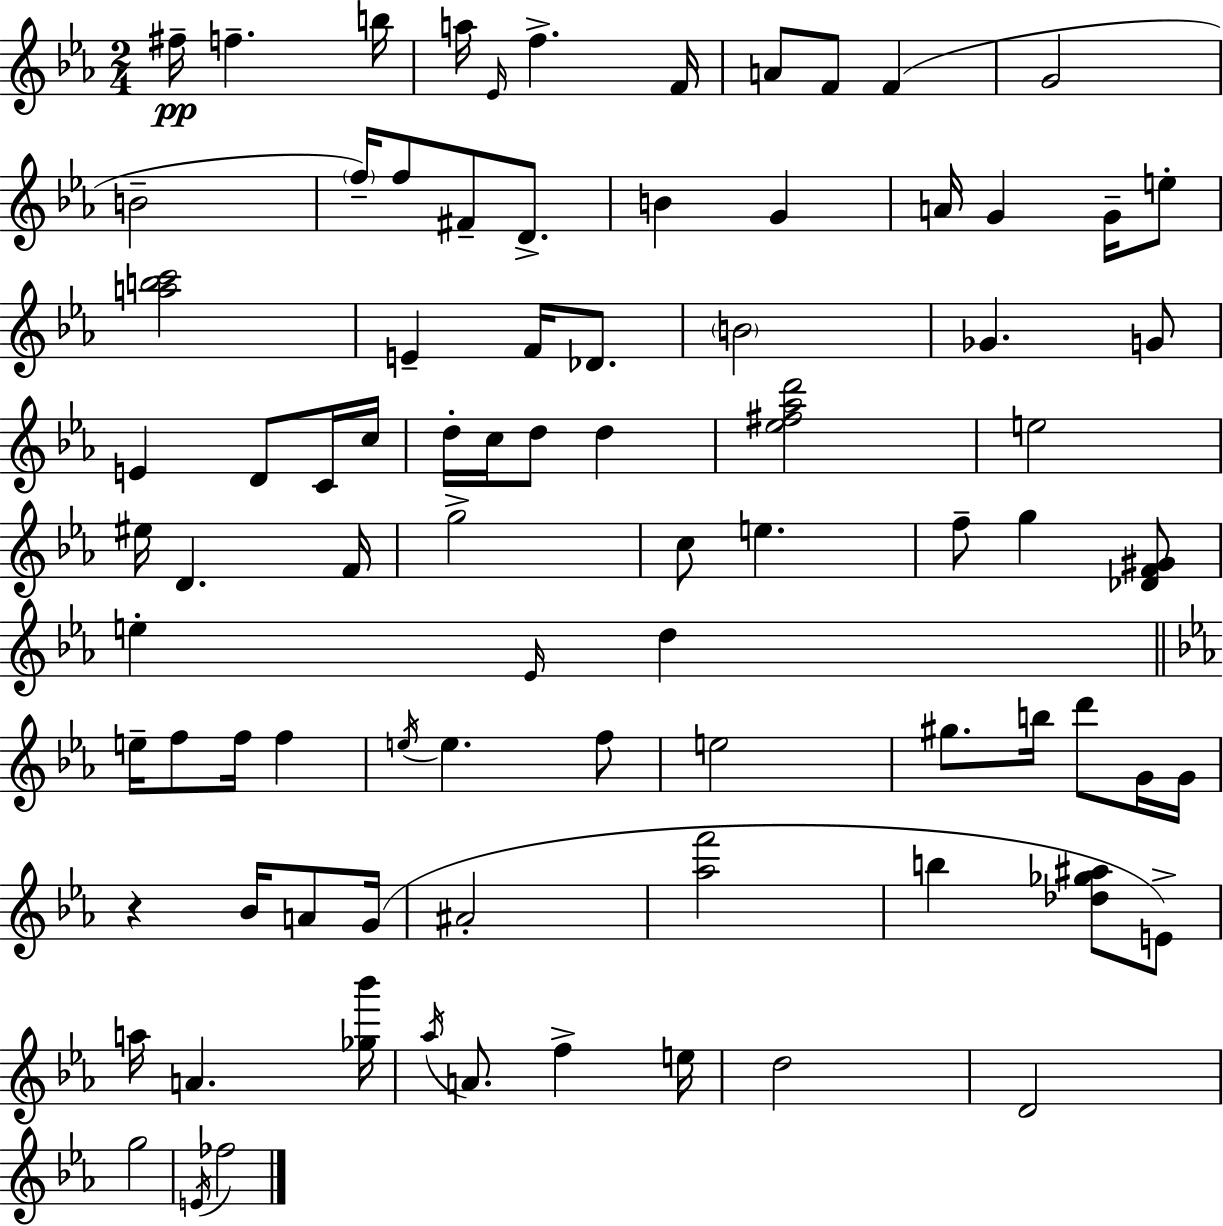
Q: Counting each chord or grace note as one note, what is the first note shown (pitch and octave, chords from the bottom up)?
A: F#5